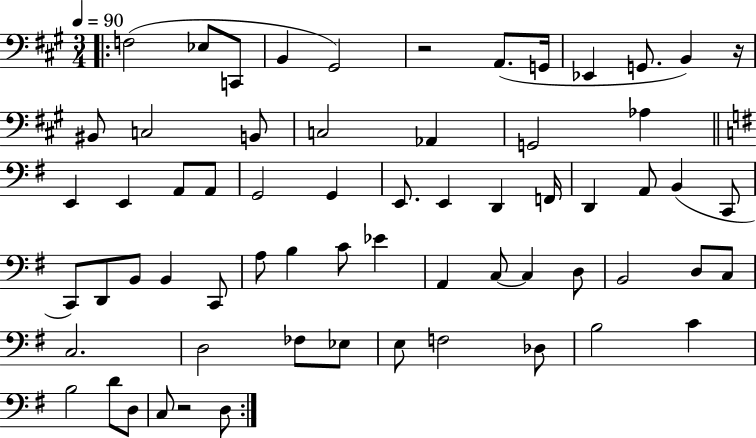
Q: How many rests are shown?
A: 3